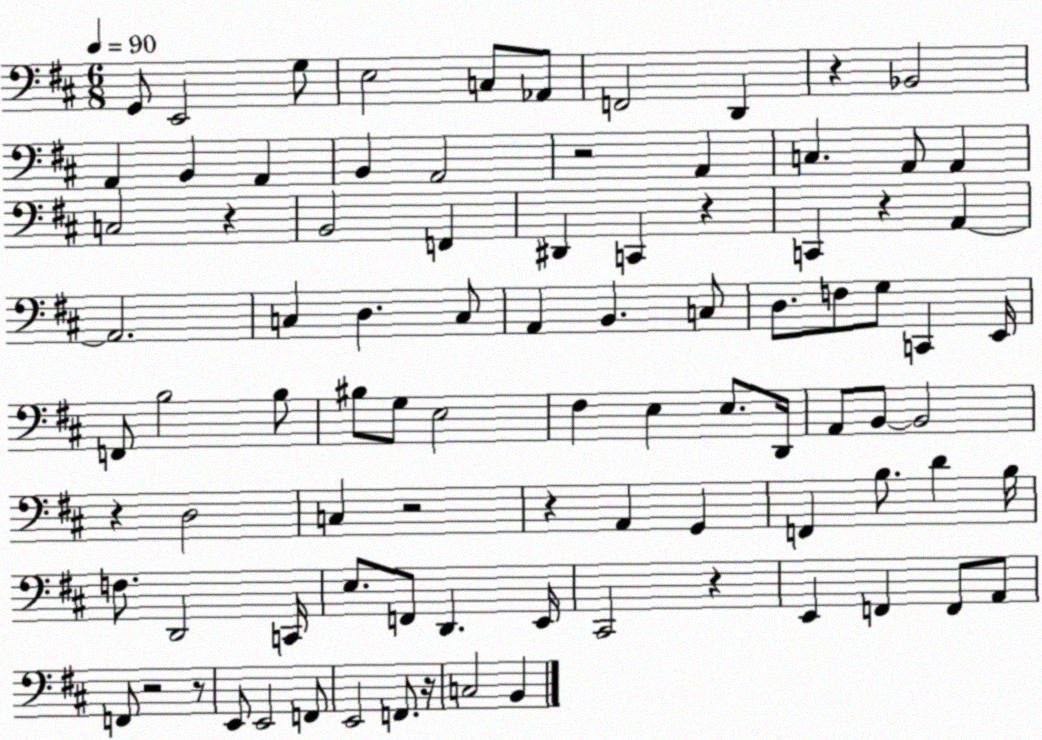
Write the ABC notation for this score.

X:1
T:
M:6/8
L:1/8
Q:1/4=90
K:D clef=bass
G,, E,,4 G, | E,4 =C, _A,, | =F,,4 D,,2 | z2 _B,,4 |
A,,2 B,,2 A,,2 | B,,2 A,,4 | z4 A,,2 | =C,3 A,, A,,2 |
=C,4 z2 | B,,4 =F,,2 | ^D,,2 =C,,2 z2 | =C,,2 z2 A,,2- |
A,,6 | =C,2 D,3 =C, | A,,2 B,,3 =C, | D,3/2 =F, G, =C,,2 E,,/2 |
=F,, B,4 B, | ^B, G, E,4 | F,2 E,2 E,3/2 D,,/2 | A,, B,,- B,,4 |
z2 D,4 | =C,2 z4 | z2 A,,2 G,,2 | =F,,2 B,3/2 D2 B,/2 |
=F,3/2 D,,4 =C,,/2 | E,3/2 =F,, D,,3 E,,/2 | C,,4 z2 | E,,2 =F,,2 =F,, A,, |
=F,, z4 z | E,, E,,4 =F,, | E,,4 =F,,3/2 z/2 | =C,4 B,,2 |]